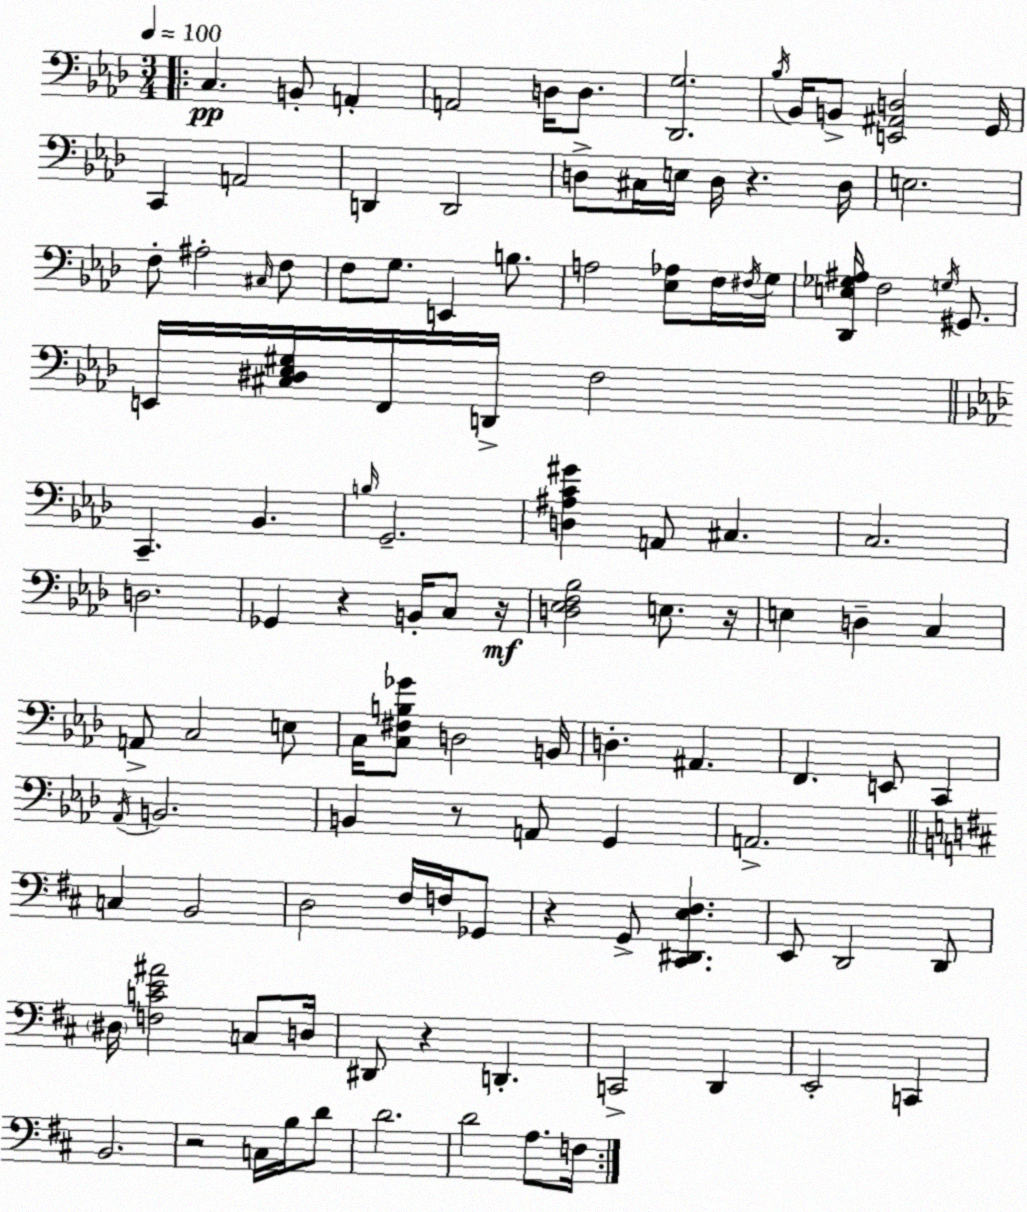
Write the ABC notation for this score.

X:1
T:
M:3/4
L:1/8
Q:1/4=100
K:Fm clef=bass
|: !pp!C,3 .=B,, .=A,,2 | =A,,4 =D,/2 =D,3/2 | [D,,G,]6 | {/B,/2} B,,/2 !accent!=B,, [=E,,^A,,=D,]4 G,,/2 |
C,,2 =A,,4 | =D,,2 =D,,4 | !accent!=D, ^C,/2 =E,/2 =D,/2 z3 =D,/2 | =E,6 |
.F, .^A,4 {^C,/2} F, | F, G,3/2 =E,,2 =B,3/2 | =A,4 [E,_A,] F,/2 {/^F,/2} G,/2 | [D,,=E,_G,^A,]/2 F,4 {/=G,/2} ^G,,3/2 |
=E,,/2 [^C,^D,_E,^G,]/2 F,,/2 !accent!=D,,/2 F,4 ||
K:Ab clef=bass
!tenuto!C,,3 B,,3 | {=B,/2} !tenuto!G,,6 | [=D,^A,C^G]2 =A,, ^C,3 | C,6 |
=D,6 | _G,,2 z2 .=B,,/2 C, !mf!z/2 | [=D,E,F,B,]4 =E,3/2 z/2 | =E,2 !tenuto!=D,2 C,2 |
!accent!=A,, C,4 =E, | C,/2 [C,^F,=B,_G] =D,4 =B,,/2 | .=D,3 ^A,,3 | F,,3 =E,, C,,2 |
{/A,,/2} =B,,6 | =B,,2 z =A,, G,,2 | !accent!=A,,6 ||
K:D clef=bass
=C,2 B,,4 | D,4 F,/2 =F,/2 _G,, | z2 !accent!G,, [C,,^D,,E,F,]3 | E,, D,,4 D,, |
^D,/2 [=F,=CE^A]4 =C, =D,/2 | ^D,, z2 .=D,,3 | !accent!=C,,4 D,,2 | .E,,4 =C,,2 |
B,,6 | z4 =C,/2 B,/2 D | D6 | D4 A,3/2 =F,/2 :|